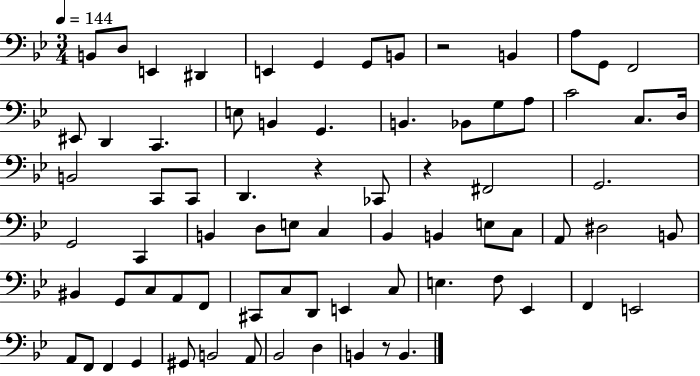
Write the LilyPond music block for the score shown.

{
  \clef bass
  \numericTimeSignature
  \time 3/4
  \key bes \major
  \tempo 4 = 144
  b,8 d8 e,4 dis,4 | e,4 g,4 g,8 b,8 | r2 b,4 | a8 g,8 f,2 | \break eis,8 d,4 c,4. | e8 b,4 g,4. | b,4. bes,8 g8 a8 | c'2 c8. d16 | \break b,2 c,8 c,8 | d,4. r4 ces,8 | r4 fis,2 | g,2. | \break g,2 c,4 | b,4 d8 e8 c4 | bes,4 b,4 e8 c8 | a,8 dis2 b,8 | \break bis,4 g,8 c8 a,8 f,8 | cis,8 c8 d,8 e,4 c8 | e4. f8 ees,4 | f,4 e,2 | \break a,8 f,8 f,4 g,4 | gis,8 b,2 a,8 | bes,2 d4 | b,4 r8 b,4. | \break \bar "|."
}